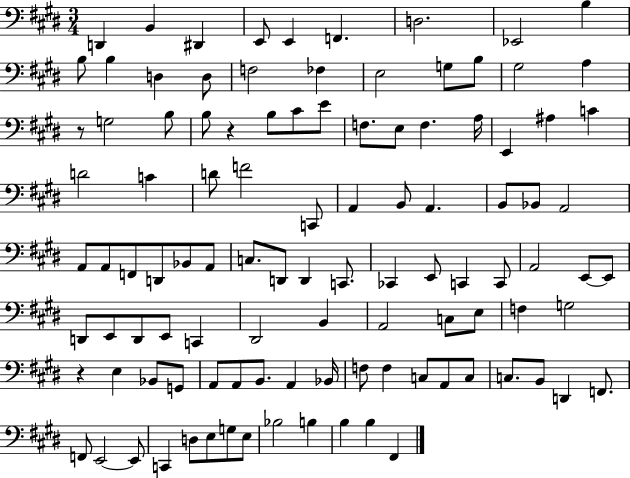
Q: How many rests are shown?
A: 3